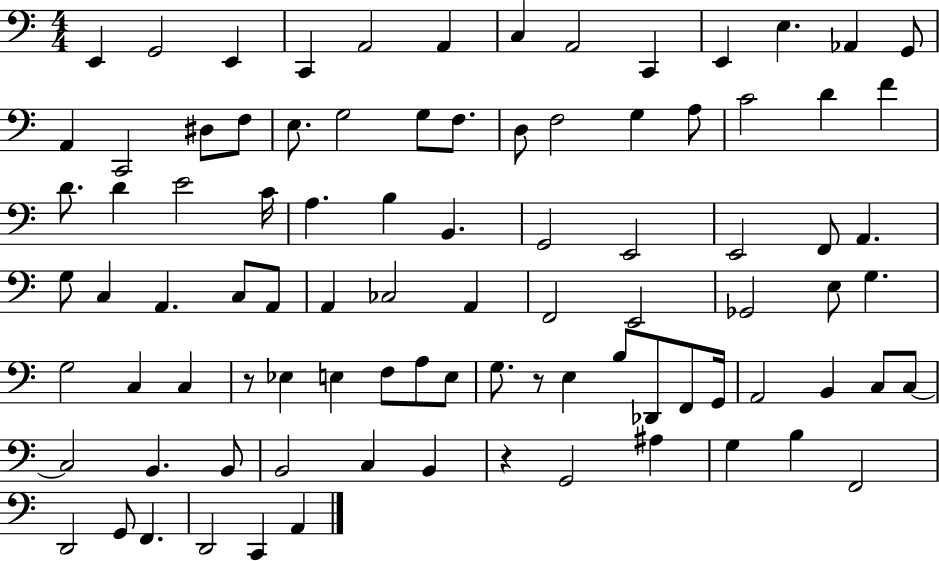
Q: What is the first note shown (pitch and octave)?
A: E2